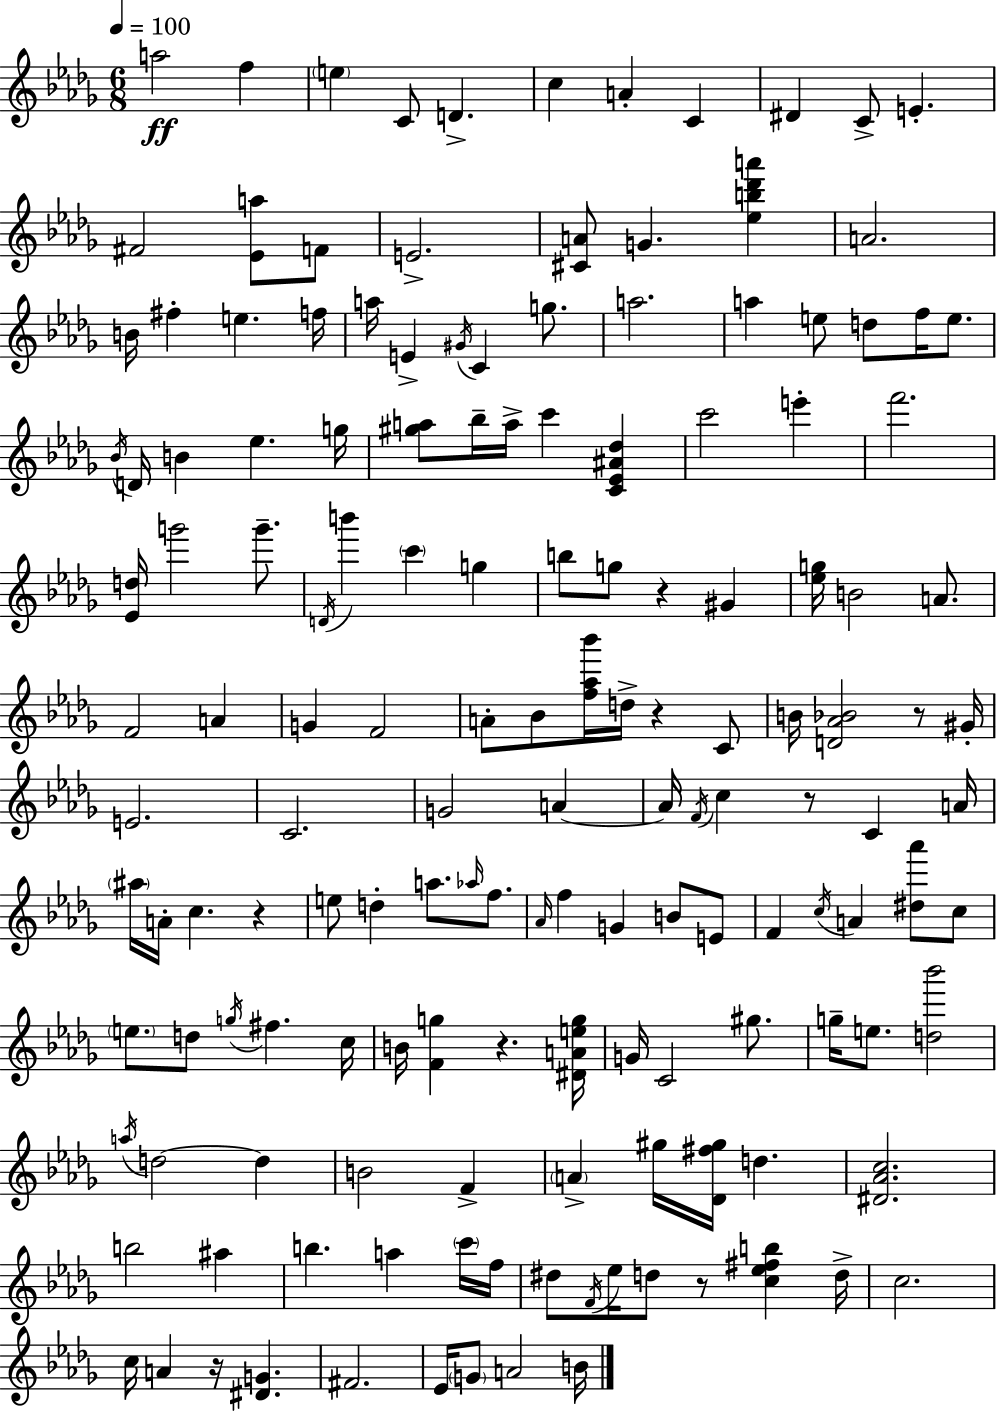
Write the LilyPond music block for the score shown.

{
  \clef treble
  \numericTimeSignature
  \time 6/8
  \key bes \minor
  \tempo 4 = 100
  a''2\ff f''4 | \parenthesize e''4 c'8 d'4.-> | c''4 a'4-. c'4 | dis'4 c'8-> e'4.-. | \break fis'2 <ees' a''>8 f'8 | e'2.-> | <cis' a'>8 g'4. <ees'' b'' des''' a'''>4 | a'2. | \break b'16 fis''4-. e''4. f''16 | a''16 e'4-> \acciaccatura { gis'16 } c'4 g''8. | a''2. | a''4 e''8 d''8 f''16 e''8. | \break \acciaccatura { bes'16 } d'16 b'4 ees''4. g''16 | <gis'' a''>8 bes''16-- a''16-> c'''4 <c' ees' ais' des''>4 | c'''2 e'''4-. | f'''2. | \break <ees' d''>16 g'''2 g'''8.-- | \acciaccatura { d'16 } b'''4 \parenthesize c'''4 g''4 | b''8 g''8 r4 gis'4 | <ees'' g''>16 b'2 a'8. | \break f'2 a'4 | g'4 f'2 | a'8-. bes'8 <f'' aes'' bes'''>16 d''16-> r4 c'8 | b'16 <d' aes' bes'>2 r8 gis'16-. | \break e'2. | c'2. | g'2 a'4~ | a'16 \acciaccatura { f'16 } c''4 r8 c'4 a'16 | \break \parenthesize ais''16 a'16-. c''4. r4 | e''8 d''4-. a''8. \grace { aes''16 } f''8. | \grace { aes'16 } f''4 g'4 b'8 e'8 | f'4 \acciaccatura { c''16 } a'4 <dis'' aes'''>8 c''8 | \break \parenthesize e''8. d''8 \acciaccatura { g''16 } fis''4. c''16 | b'16 <f' g''>4 r4. <dis' a' e'' g''>16 | g'16 c'2 gis''8. | g''16-- e''8. <d'' bes'''>2 | \break \acciaccatura { a''16 } d''2~ d''4 | b'2 f'4-> | \parenthesize a'4-> gis''16 <des' fis'' gis''>16 d''4. | <dis' aes' c''>2. | \break b''2 ais''4 | b''4. a''4 \parenthesize c'''16 f''16 | dis''8 \acciaccatura { f'16 } ees''16 d''8 r8 <c'' ees'' fis'' b''>4 d''16-> | c''2. | \break c''16 a'4 r16 <dis' g'>4. | fis'2. | ees'16 \parenthesize g'8 a'2 b'16 | \bar "|."
}